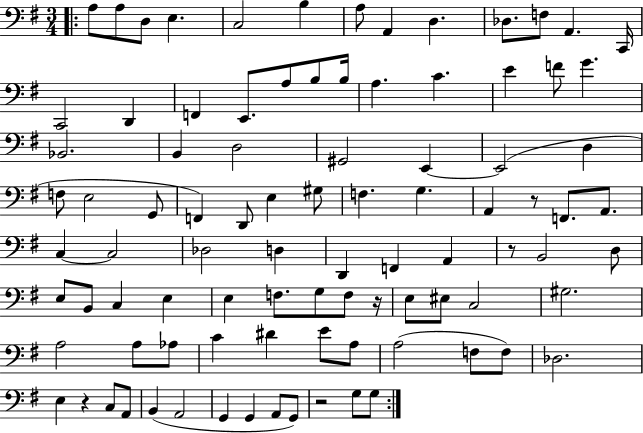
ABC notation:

X:1
T:
M:3/4
L:1/8
K:G clef=bass
|: A, A, D, E,3 | C,4 B,2 | A, A,,2 D,3 | _D,3/2 =F, A,,3 C,,/2 |
C,,4 D,,2 | =F,,2 E,,3/2 A, B, B,/2 | A,3 C3 | E2 =F G3 |
_B,,6 | B,,2 D,4 | ^G,,4 E,,2- | (E,,4 D,2 |
=F, E,4 G,, | =F,,2) D,, E,2 ^G, | =F,3 G,3 | A,,2 z =F,,3/2 A,,3/2 |
C,2- C,4 | _D,4 =D,2 | D,,2 =F,,2 A,,2 | z B,,4 D, |
E, B,, C,2 E,2 | E,2 =F,3/2 G, =F, z/2 | E, ^E, C,4 | ^G,6 |
A,4 A, _A, | C2 ^D2 E A, | (A,4 =F, =F,) | _D,6 |
E,2 z2 C, A,, | (B,,2 A,,4 | G,,2 G,,2 A,, G,,) | z4 G, G, :|